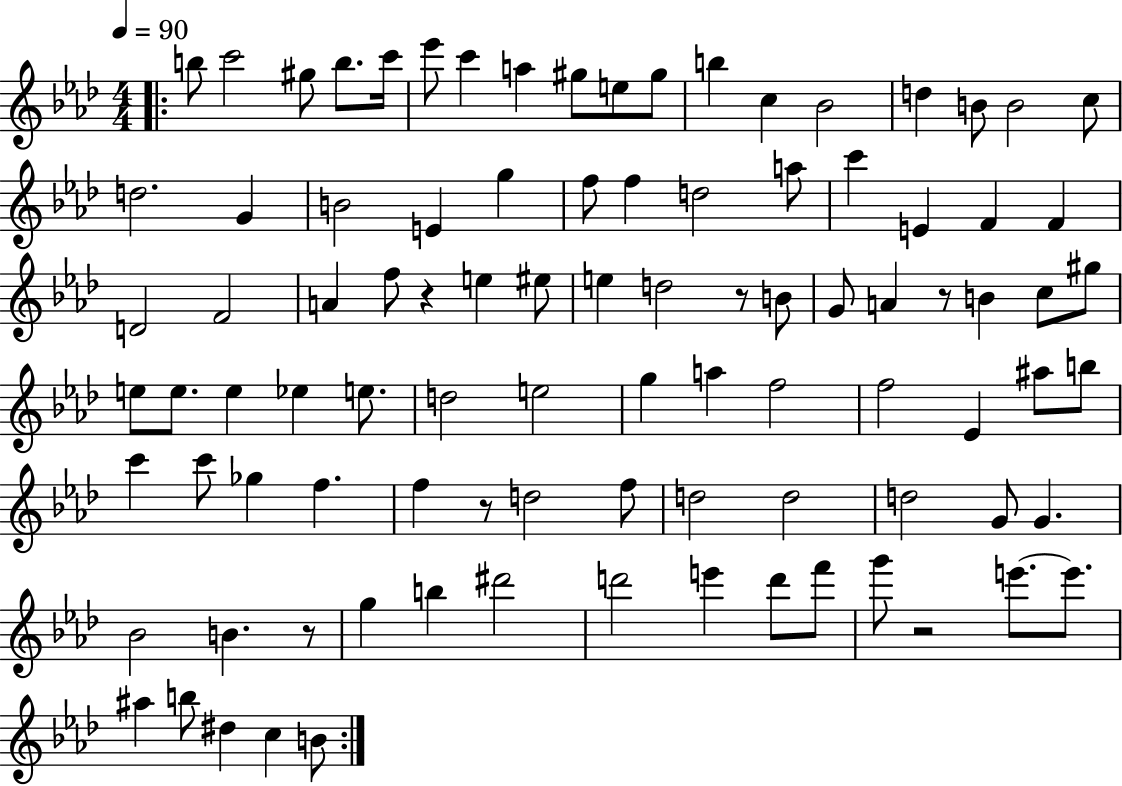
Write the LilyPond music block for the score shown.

{
  \clef treble
  \numericTimeSignature
  \time 4/4
  \key aes \major
  \tempo 4 = 90
  \repeat volta 2 { \bar ".|:" b''8 c'''2 gis''8 b''8. c'''16 | ees'''8 c'''4 a''4 gis''8 e''8 gis''8 | b''4 c''4 bes'2 | d''4 b'8 b'2 c''8 | \break d''2. g'4 | b'2 e'4 g''4 | f''8 f''4 d''2 a''8 | c'''4 e'4 f'4 f'4 | \break d'2 f'2 | a'4 f''8 r4 e''4 eis''8 | e''4 d''2 r8 b'8 | g'8 a'4 r8 b'4 c''8 gis''8 | \break e''8 e''8. e''4 ees''4 e''8. | d''2 e''2 | g''4 a''4 f''2 | f''2 ees'4 ais''8 b''8 | \break c'''4 c'''8 ges''4 f''4. | f''4 r8 d''2 f''8 | d''2 d''2 | d''2 g'8 g'4. | \break bes'2 b'4. r8 | g''4 b''4 dis'''2 | d'''2 e'''4 d'''8 f'''8 | g'''8 r2 e'''8.~ e'''8. | \break ais''4 b''8 dis''4 c''4 b'8 | }
}